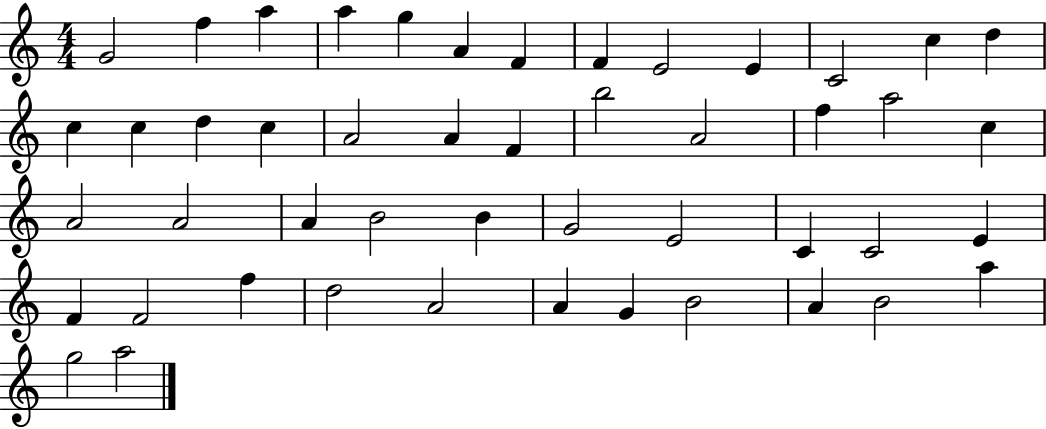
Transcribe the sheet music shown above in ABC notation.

X:1
T:
M:4/4
L:1/8
K:C
G4 f2 a2 | a2 g2 A2 F2 | F2 E4 E2 | C4 c2 d2 |
c2 c2 d2 c2 | A4 A2 F2 | b4 A4 | f2 a4 c2 |
A4 A4 | A2 B4 B2 | G4 E4 | C2 C4 E2 |
F2 F4 f2 | d4 A4 | A2 G2 B4 | A2 B4 a2 |
g4 a4 |]